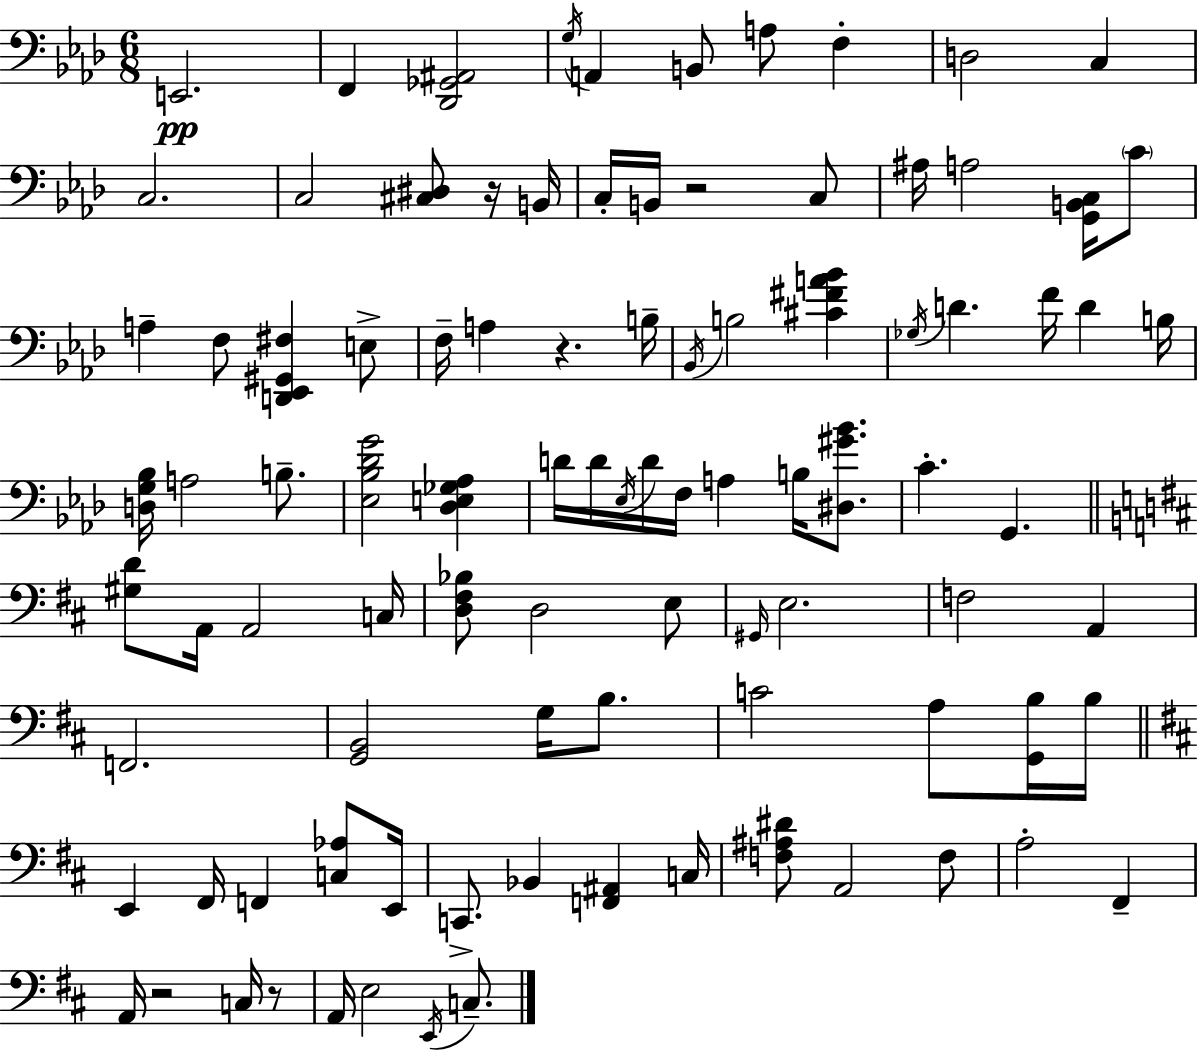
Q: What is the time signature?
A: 6/8